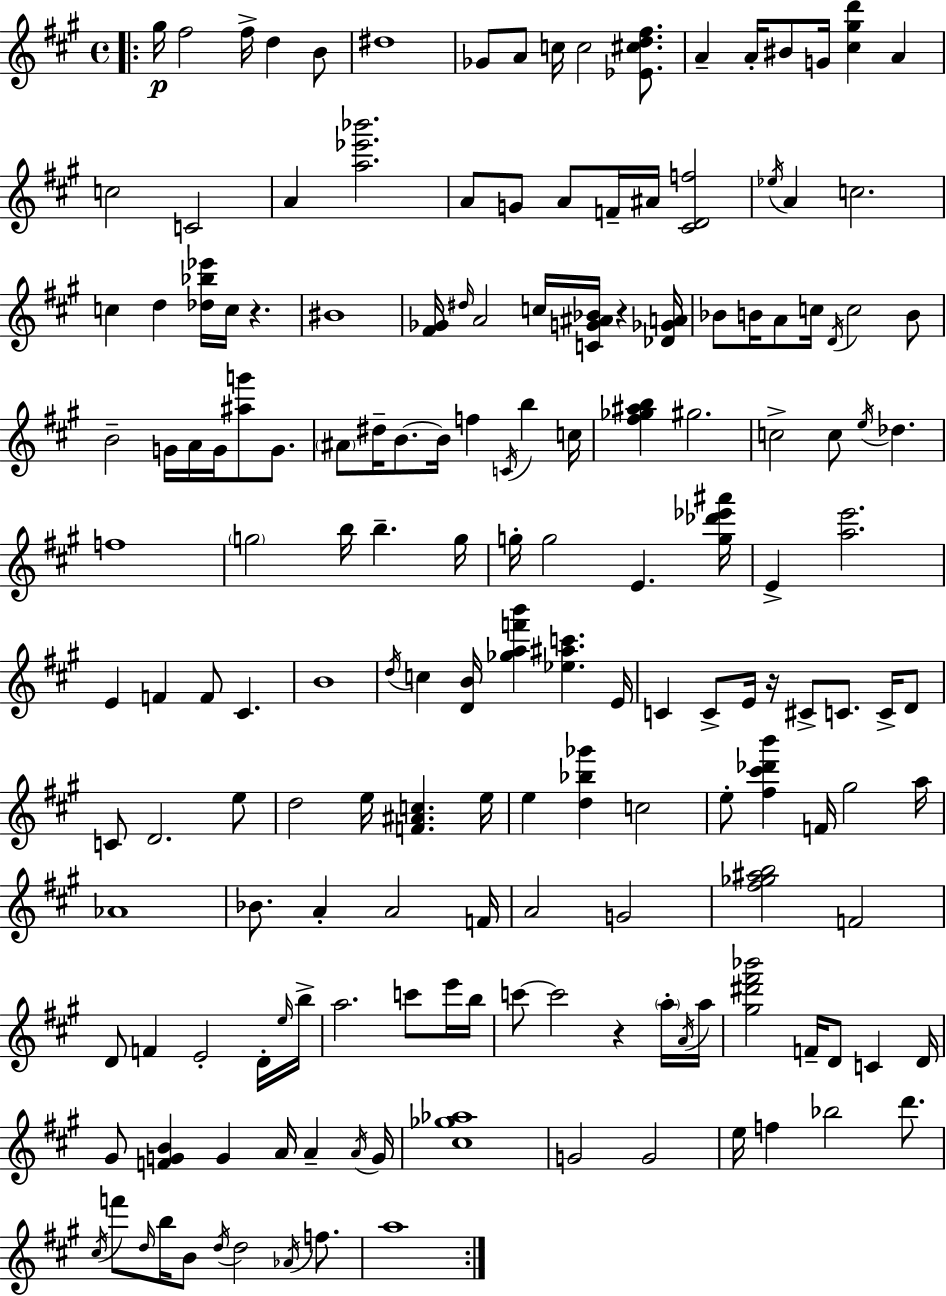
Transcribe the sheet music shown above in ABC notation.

X:1
T:
M:C
L:1/8
K:A
|: !p!g/2 f4 !accent!f/2 d2 B | ^d8 | _G A =c/2 =c4 [_E^cdf]3/2 | !tenuto!A2 .A/2 ^B =G/2 [c^gd']2 A2 |
=c4 =C4 | A2 [a_e'_b']6 | A =G A !tenuto!=F/2 ^A/2 [CD=f]4 | {/_e/2} A2 =c6 |
=c2 d2 [_d_b_e']/2 =c/2 z3 | ^B8 | [F_G]/2 {^d/2} A4 =c/2 [=C=G^A_B]/2 z2 [_D_G=A]/2 | _B =B/2 A =c/2 {/D/2} =c4 =B |
!tenuto!B4 =G/2 A/2 =G/2 [^a=g'] =G3/2 | ^A !tenuto!^d/2 B3/2- B/2 =f2 {/=C/2} b2 =c/2 | [f_g^ab]2 ^g6 | !accent!=c4 =c {/e/2} _d3 |
=f8 | =g4 b/2 !tenuto!b3 =g/2 | .=g/2 =g4 E3 [=g_d'_e'^a']/2 | !accent!E2 [ae']6 |
E2 =F2 =F C3 | B8 | {/d/2} =c2 [DB]/2 [_ga=f'b']2 [_e^a=c']3 =E/2 | =C2 !accent!=C E/2 z/2 !accent!^C =C3/2 !accent!=C/2 D |
=C D6 e | d4 e/2 [=F^A=c]3 e/2 | e2 [d_b_g']2 =c4 | .e [fc'_d'b']2 =F/2 g4 a/2 |
_A8 | _B3/2 .A2 A4 =F/2 | A4 =G4 | [f_g^ab]4 =F4 |
D =F2 .E4 .D/2 {e/2} !accent!b/2 | a6 =c' e'/2 b/2 | =c'- =c'4 z2 .a/2 {/A/2} a/2 | [g^d'f'_b']4 !tenuto!=F/2 =D =C2 =D/2 |
G [=F=GB]2 =G2 A/2 !tenuto!A2 {/A/2} =G/2 | [c_g_a]8 | =G4 =G4 | e/2 =f2 _b4 d'3/2 |
{/c/2} =f' {d/2} b/2 B {/d/2} d4 {/_A/2} =f3/2 | a8 :|